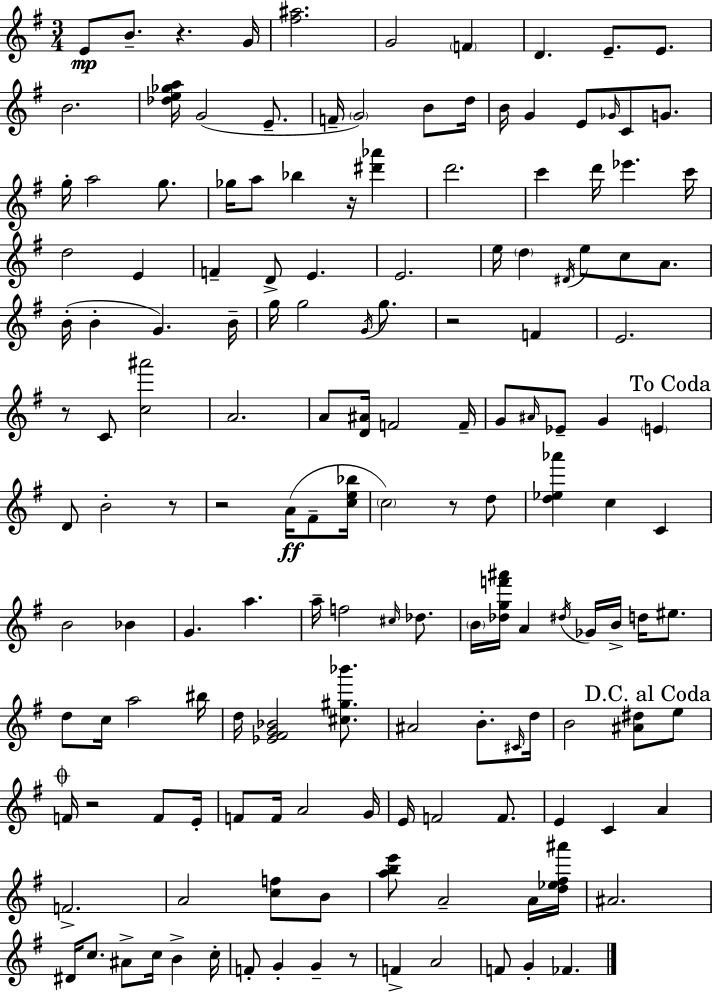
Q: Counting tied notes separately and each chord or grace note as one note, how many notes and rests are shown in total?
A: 154